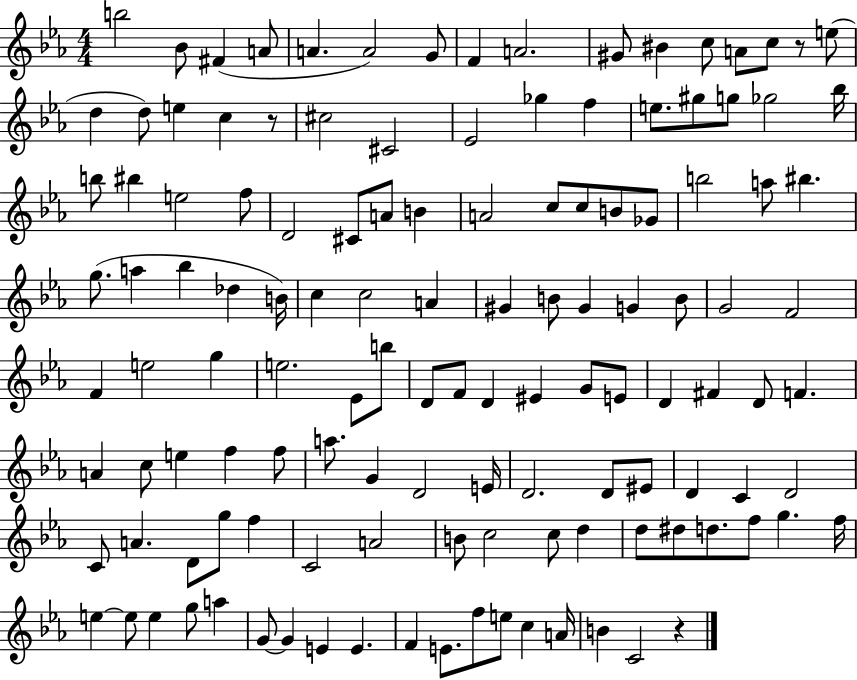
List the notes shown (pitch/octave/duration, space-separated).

B5/h Bb4/e F#4/q A4/e A4/q. A4/h G4/e F4/q A4/h. G#4/e B#4/q C5/e A4/e C5/e R/e E5/e D5/q D5/e E5/q C5/q R/e C#5/h C#4/h Eb4/h Gb5/q F5/q E5/e. G#5/e G5/e Gb5/h Bb5/s B5/e B#5/q E5/h F5/e D4/h C#4/e A4/e B4/q A4/h C5/e C5/e B4/e Gb4/e B5/h A5/e B#5/q. G5/e. A5/q Bb5/q Db5/q B4/s C5/q C5/h A4/q G#4/q B4/e G#4/q G4/q B4/e G4/h F4/h F4/q E5/h G5/q E5/h. Eb4/e B5/e D4/e F4/e D4/q E#4/q G4/e E4/e D4/q F#4/q D4/e F4/q. A4/q C5/e E5/q F5/q F5/e A5/e. G4/q D4/h E4/s D4/h. D4/e E#4/e D4/q C4/q D4/h C4/e A4/q. D4/e G5/e F5/q C4/h A4/h B4/e C5/h C5/e D5/q D5/e D#5/e D5/e. F5/e G5/q. F5/s E5/q E5/e E5/q G5/e A5/q G4/e G4/q E4/q E4/q. F4/q E4/e. F5/e E5/e C5/q A4/s B4/q C4/h R/q